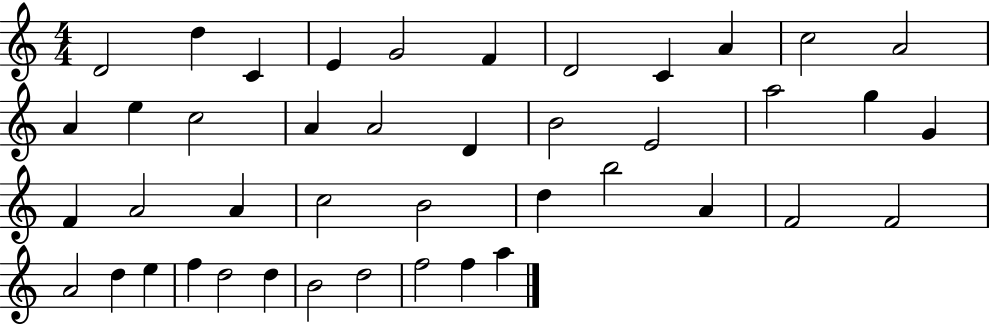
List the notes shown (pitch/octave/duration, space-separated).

D4/h D5/q C4/q E4/q G4/h F4/q D4/h C4/q A4/q C5/h A4/h A4/q E5/q C5/h A4/q A4/h D4/q B4/h E4/h A5/h G5/q G4/q F4/q A4/h A4/q C5/h B4/h D5/q B5/h A4/q F4/h F4/h A4/h D5/q E5/q F5/q D5/h D5/q B4/h D5/h F5/h F5/q A5/q